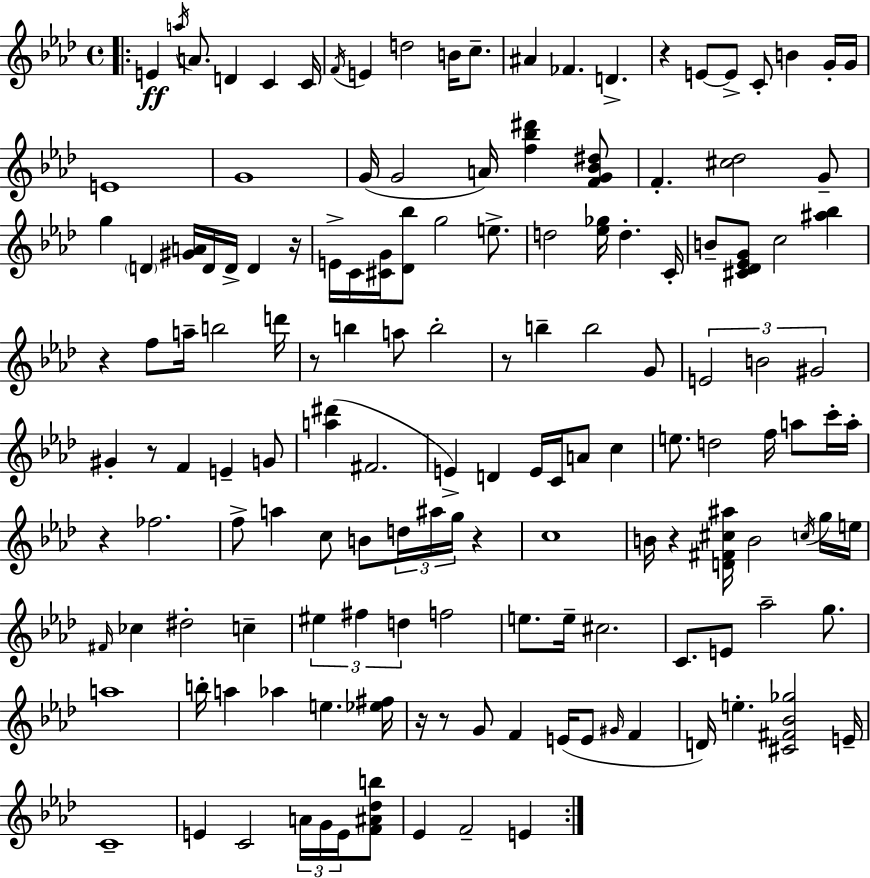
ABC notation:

X:1
T:
M:C
L:1/8
K:Fm
|: !ff!=E2 {/=a/2} =A3/2 =D2 C2 C/2 | {/F/2} =E2 =d4 =B/2 !tenuto!c3/2 | ^A2 _F3 !accent!=D3 | z2 =E- !accent!=E .C =B2 .G/2 G/2 |
=E8 | G8 | (G/2 G4 =A/2) [fb^d']2 [FGB^d] | .F3 [^cd]4 !tenuto!G |
g2 =D2 [^G=A]/2 =D/2 !accent!=D/2 =D2 z/2 | !accent!=E/2 C/2 [^CG]/2 [Db] g4 !accent!=e3/2 | =d4 [e_g]/2 .=d3 .C/2 | !tenuto!=B [^CDEG] =c4 [^a_b]2 |
z2 f !tenuto!=a/2 =b4 =d'/2 | z =b2 =a .=b4 | z !tenuto!=b2 =b4 G | (3=E4 =B4 ^G4 |
.^G2 z F2 !tenuto!=E2 =G | ([=a^d']2 ^F6 | !accent!=E2) =D2 =E/2 C/2 =A c2 | =e3/2 =d4 f/2 =a .c'/2 .=a/2 |
z2 _f6 | !accent!f =a2 c =B (3=d/2 ^a/2 g/2 z2 | c8 | =B/2 z2 [=D^F^c^a]/2 =B4 {/=c/2} g/2 =e/2 |
{^F/2} _c2 .^d4 !tenuto!=c2 | (3^e2 ^f2 =d2 =f4 | =e3/2 !tenuto!=e/2 ^c6 | C3/2 =E !tenuto!a4 g3/2 |
=a8 | .=b/2 =a2 _a2 =e3 [_e^f]/2 | z/2 z G F2 (=E/2 =E {^G/2} F2 | =D/2) .=e3 [^C^FB_g]4 !tenuto!=E/2 |
!tenuto!C8 | =E2 C4 (3=A/2 G/2 =E/2 [F^Ad=b] | E2 !tenuto!F4 =E2 :|